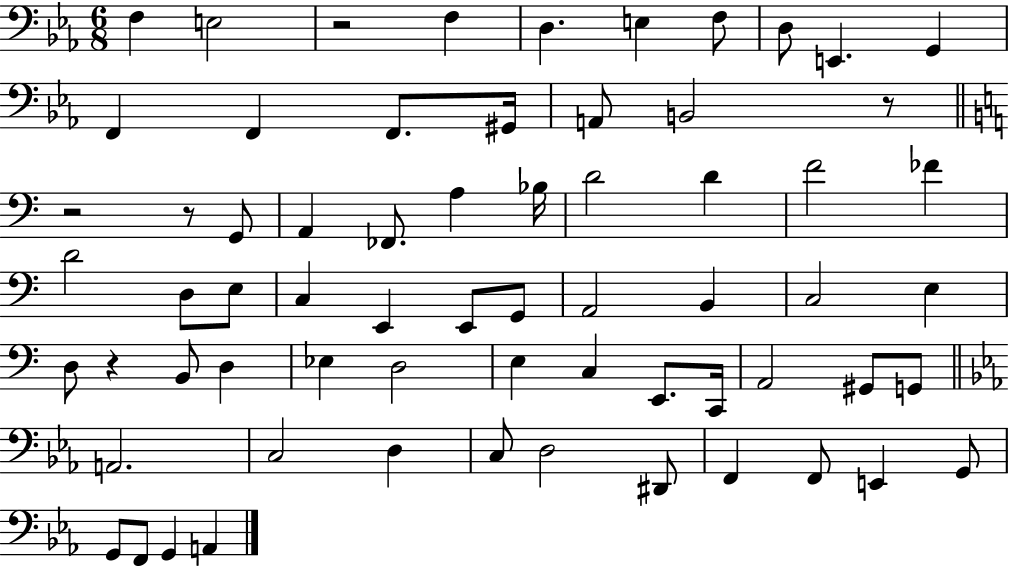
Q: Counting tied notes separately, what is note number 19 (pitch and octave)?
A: A3